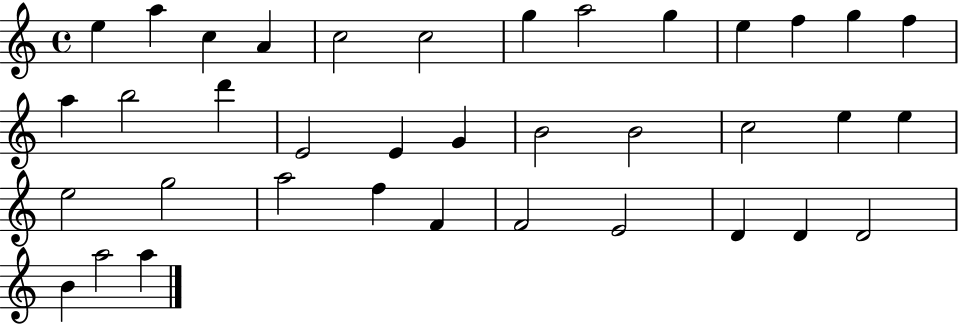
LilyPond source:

{
  \clef treble
  \time 4/4
  \defaultTimeSignature
  \key c \major
  e''4 a''4 c''4 a'4 | c''2 c''2 | g''4 a''2 g''4 | e''4 f''4 g''4 f''4 | \break a''4 b''2 d'''4 | e'2 e'4 g'4 | b'2 b'2 | c''2 e''4 e''4 | \break e''2 g''2 | a''2 f''4 f'4 | f'2 e'2 | d'4 d'4 d'2 | \break b'4 a''2 a''4 | \bar "|."
}